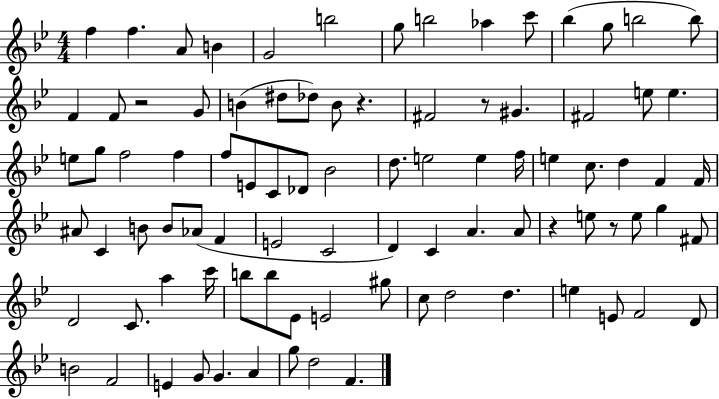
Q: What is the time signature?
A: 4/4